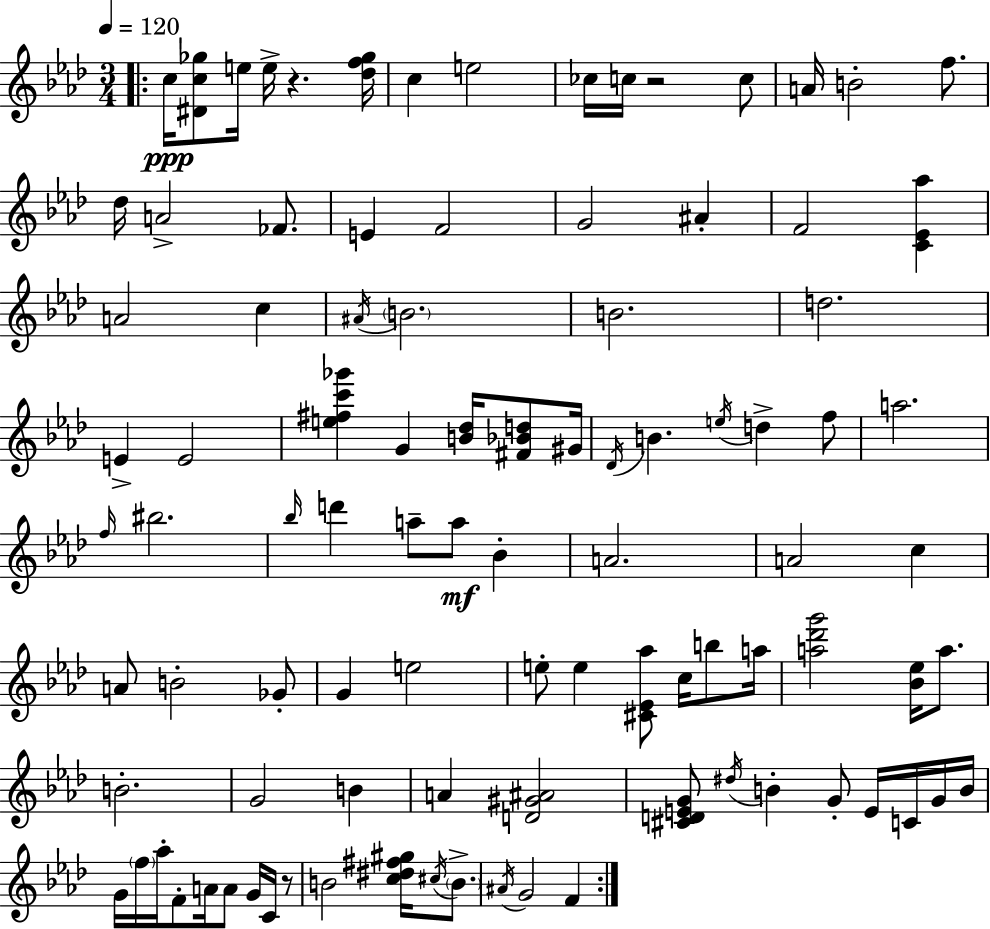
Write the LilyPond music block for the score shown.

{
  \clef treble
  \numericTimeSignature
  \time 3/4
  \key f \minor
  \tempo 4 = 120
  \repeat volta 2 { \bar ".|:" c''16\ppp <dis' c'' ges''>8 e''16 e''16-> r4. <des'' f'' ges''>16 | c''4 e''2 | ces''16 c''16 r2 c''8 | a'16 b'2-. f''8. | \break des''16 a'2-> fes'8. | e'4 f'2 | g'2 ais'4-. | f'2 <c' ees' aes''>4 | \break a'2 c''4 | \acciaccatura { ais'16 } \parenthesize b'2. | b'2. | d''2. | \break e'4-> e'2 | <e'' fis'' c''' ges'''>4 g'4 <b' des''>16 <fis' bes' d''>8 gis'16 | \acciaccatura { des'16 } b'4. \acciaccatura { e''16 } d''4-> f''8 | a''2. | \break \grace { f''16 } bis''2. | \grace { bes''16 } d'''4 a''8-- a''8\mf bes'4-. | a'2. | a'2 c''4 | \break a'8 b'2-. ges'8-. | g'4 e''2 | e''8-. e''4 <cis' ees' aes''>8 c''16 b''8 a''16 | <a'' des''' g'''>2 <bes' ees''>16 a''8. | \break b'2.-. | g'2 b'4 | a'4 <d' gis' ais'>2 | <cis' d' e' g'>8 \acciaccatura { dis''16 } b'4-. g'8-. e'16 c'16 g'16 b'16 | \break g'16 \parenthesize f''16 aes''16-. f'8-. a'16 a'8 g'16 c'16 r8 | b'2 <c'' dis'' fis'' gis''>16 \acciaccatura { cis''16 } \parenthesize b'8.-> | \acciaccatura { ais'16 } g'2 f'4 | }
}